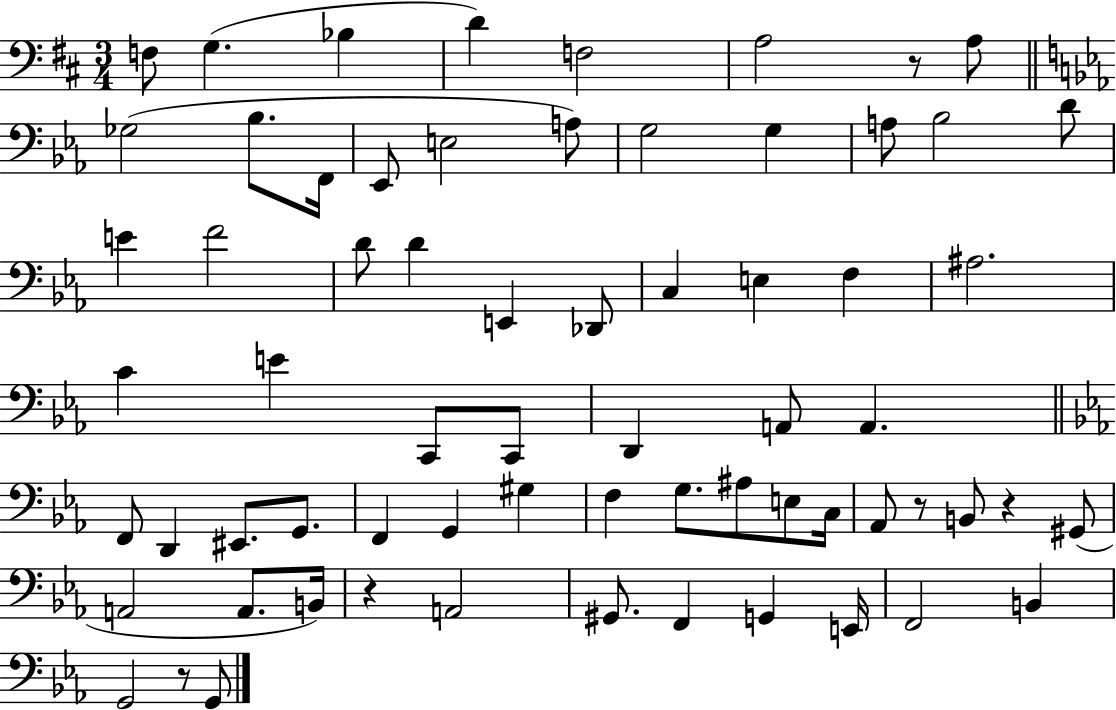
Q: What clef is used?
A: bass